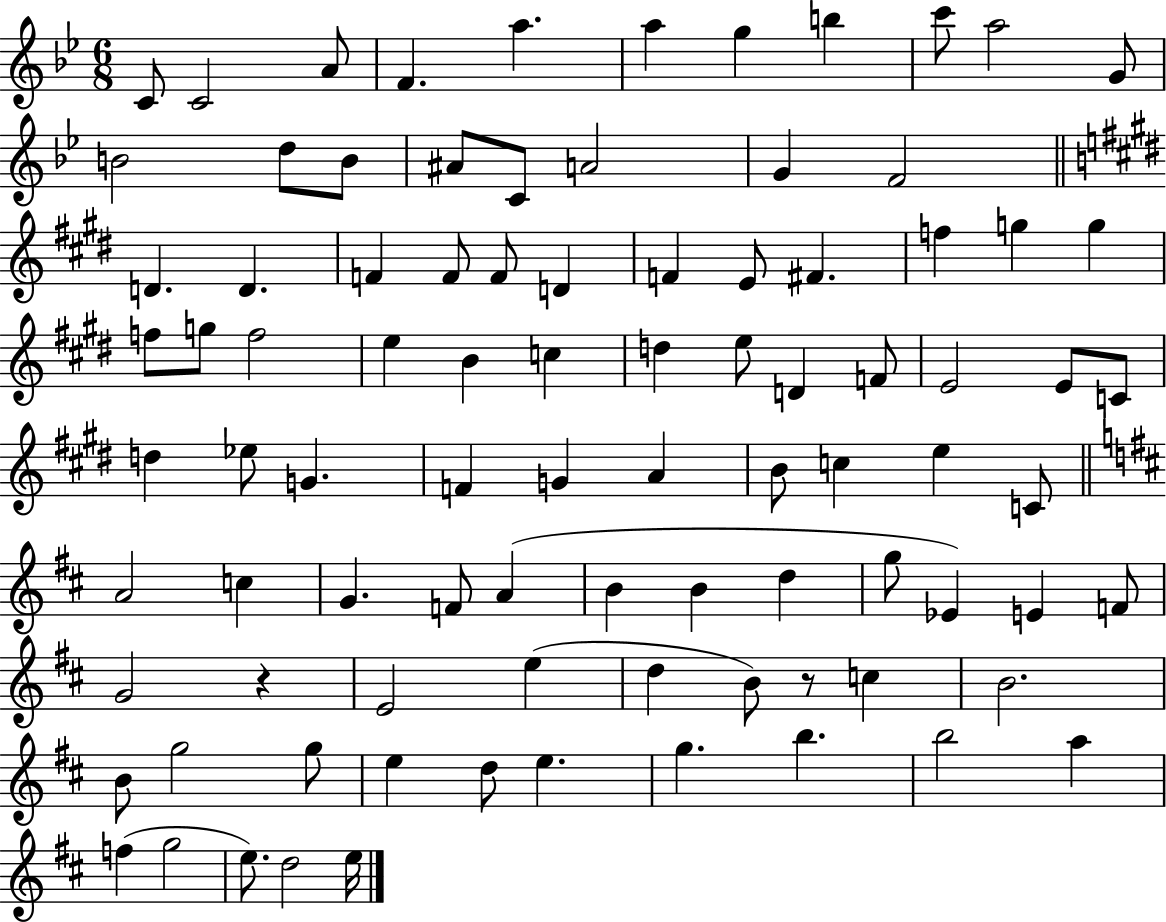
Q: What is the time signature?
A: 6/8